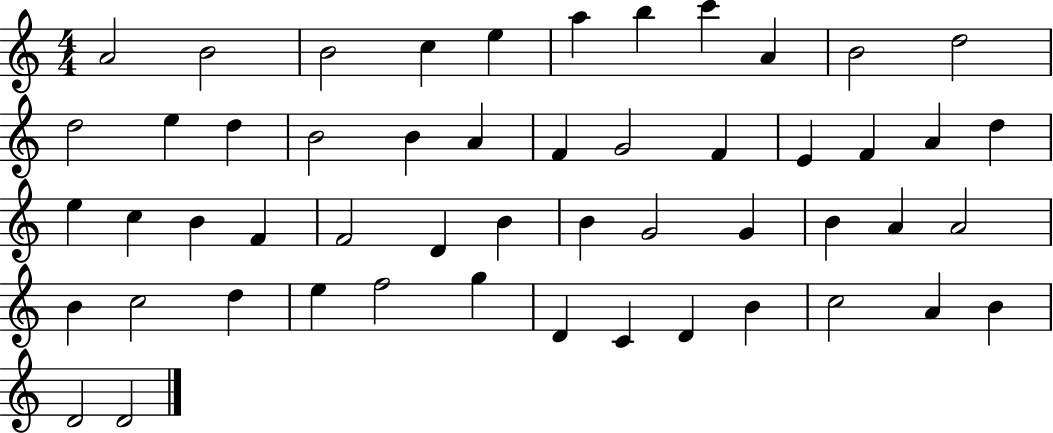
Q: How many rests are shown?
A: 0